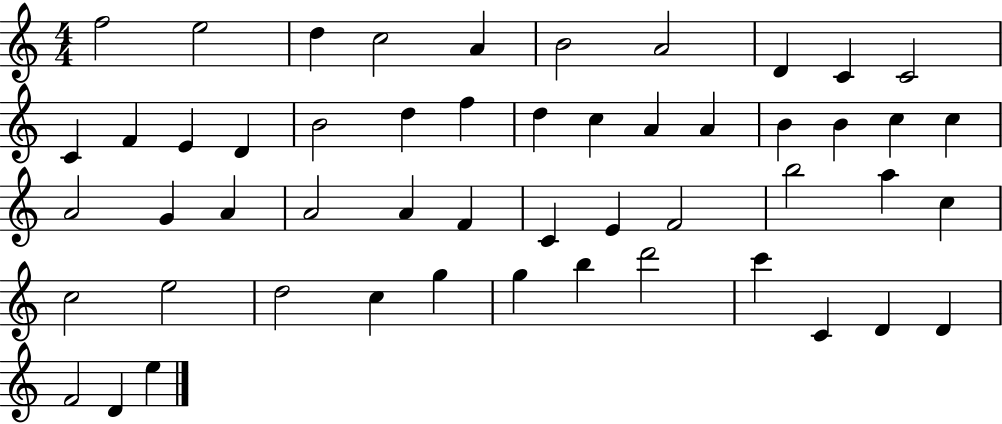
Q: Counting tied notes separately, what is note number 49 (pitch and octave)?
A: D4